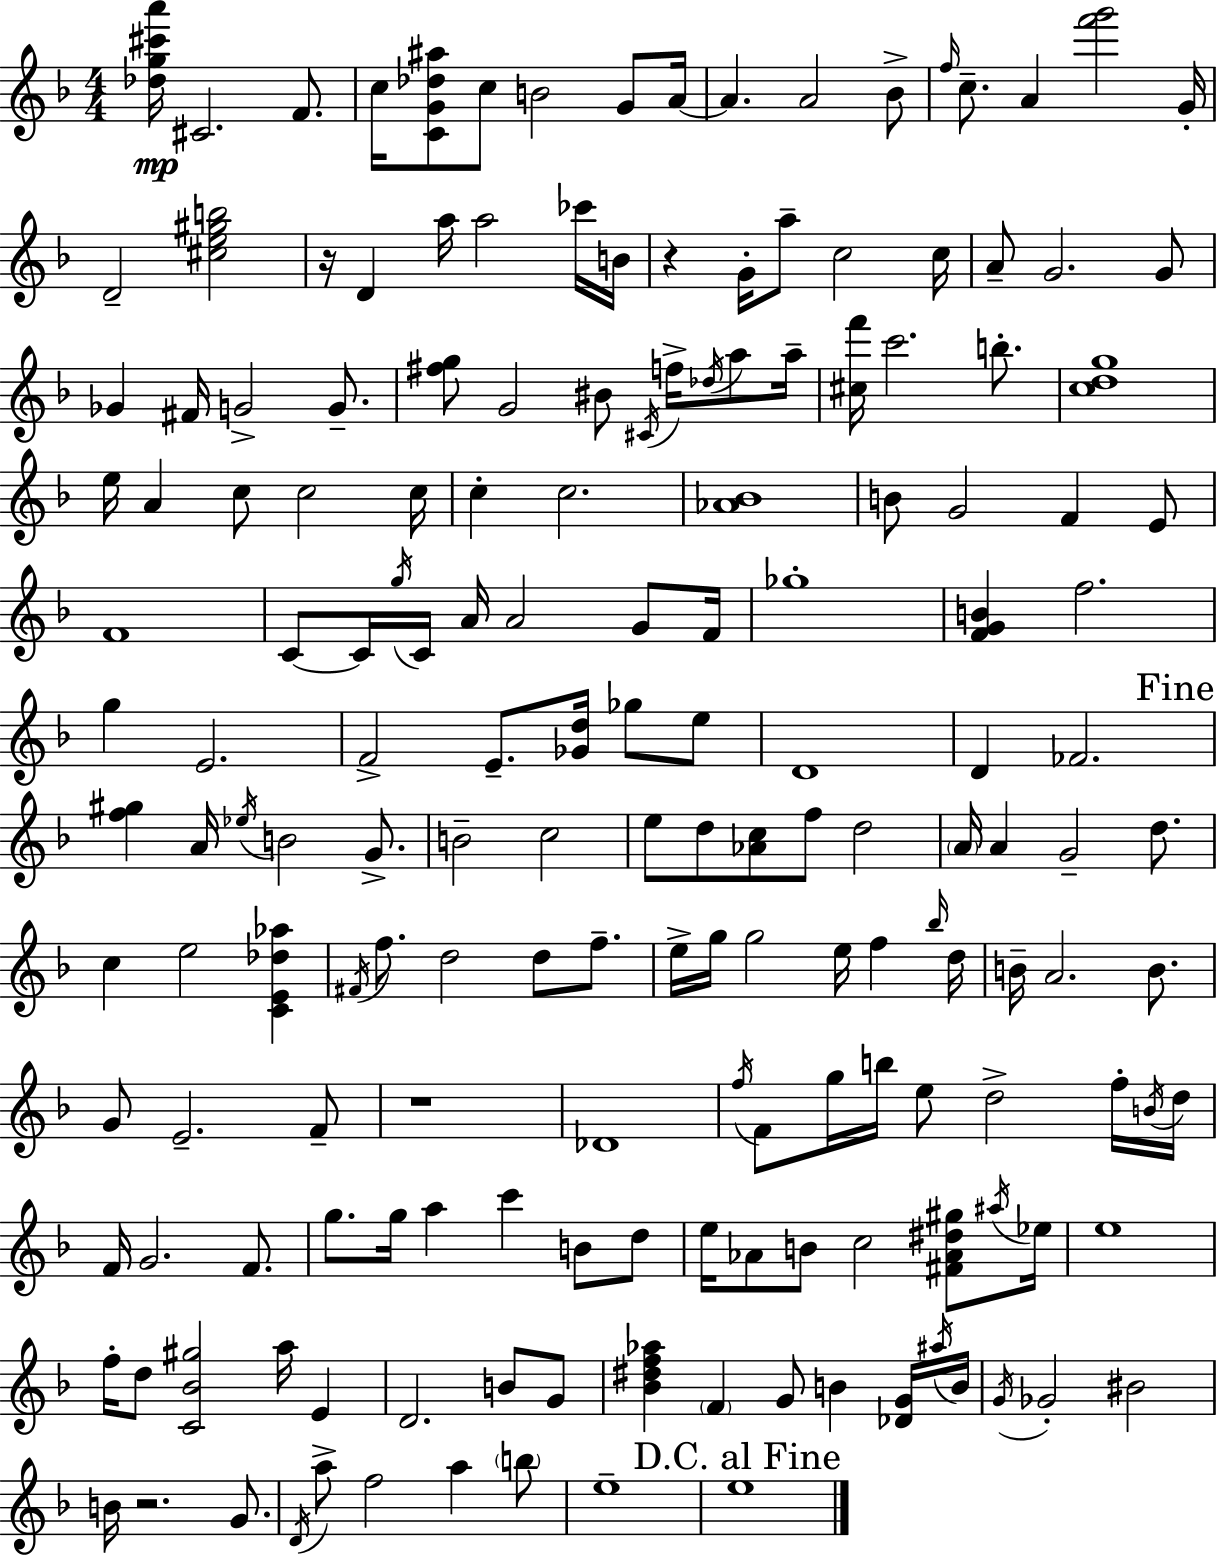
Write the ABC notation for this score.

X:1
T:
M:4/4
L:1/8
K:F
!mp![_dg^c'a']/2 ^C6 F3/2 | c/2 [CG_d^a] c =B4 G =A/2- | A3 A4 !accent!B | {f/2} !tenuto!c3/2 A2 [f'g']4 .G/2 |
!tenuto!D4 [^ce^g=b]4 | z/2 D2 a/2 a4 _c'/2 =B/2 | z2 .G/2 !tenuto!a c4 c/2 | !tenuto!A G6 G |
_G2 ^F/2 !accent!=G4 !tenuto!=G3/2 | [^fg] G4 ^B {/^C/2} !accent!=f/2 {/_d/2} a !tenuto!a/2 | [^cf']/2 =c'6 .=b3/2 | [cdg]8 |
e/2 A2 c c4 c/2 | .c2 c6 | [_AB]8 | =B G4 F2 E |
F8 | C- C/2 {/g/2} C/2 A/2 A4 G F/2 | ._g8 | [FG=B]2 f6 |
g2 E6 | !accent!F4 !tenuto!E3/2 [_Gd]/2 _g e | D8 | D2 _F6 "^Fine"|
[f^g]2 A/2 {/_e/2} =B4 !accent!=G3/2 | !tenuto!=B4 c4 | e d [_Ac] f d4 | A/2 A2 !tenuto!G4 d3/2 |
c2 e4 [CE_d_a]2 | {/^F/2} =f3/2 d4 d !tenuto!=f3/2 | !accent!e/2 g/2 g4 e/2 f2 {b/2} d/2 | !tenuto!=B/2 A6 =B3/2 |
G !tenuto!E6 !tenuto!F | z8 | _D8 | {/f/2} F g/2 =b/2 e !accent!d4 .f/2 {/=B/2} d/2 |
F/2 G6 F3/2 | g3/2 g/2 a2 c'2 =B d | e/2 _A =B c4 [^F_A^d^g] {/^a/2} _e/2 | e8 |
.f/2 d [CB^g]4 a/2 E2 | D6 =B G | [B^df_a]2 F2 G =B2 [_DG]/2 {/^a/2} =B/2 | {/G/2} ._G4 ^B4 |
=B/2 z6 G3/2 | {/D/2} !accent!a f4 a2 =b | !tenuto!e8 | e8 "^D.C. al Fine"|]